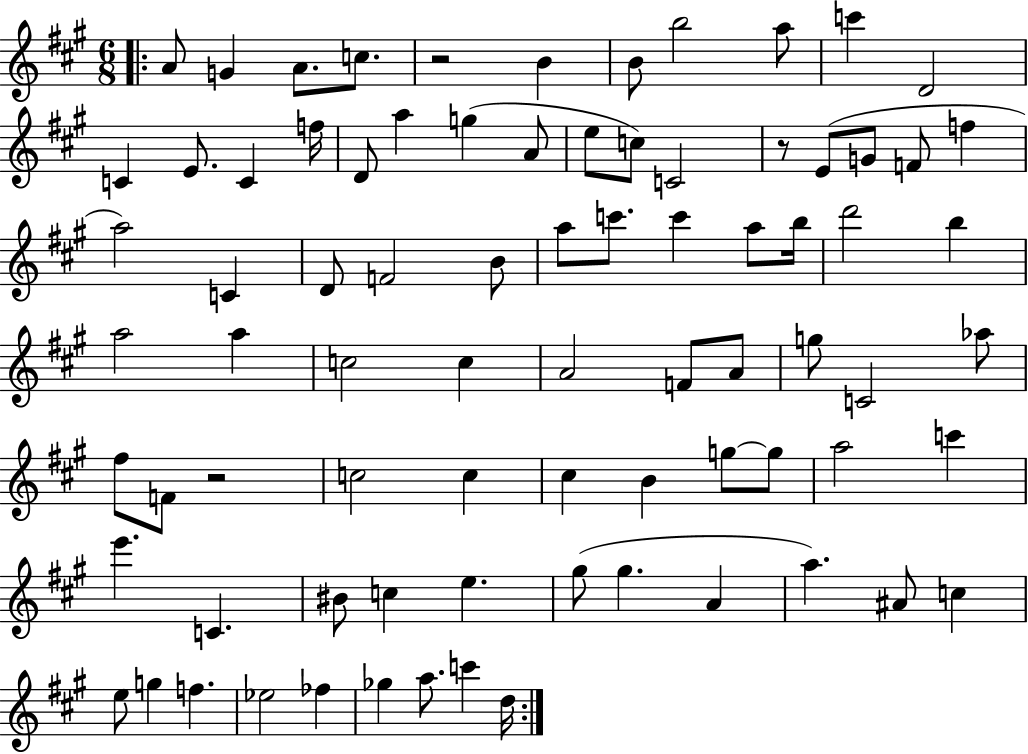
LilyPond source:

{
  \clef treble
  \numericTimeSignature
  \time 6/8
  \key a \major
  \repeat volta 2 { \bar ".|:" a'8 g'4 a'8. c''8. | r2 b'4 | b'8 b''2 a''8 | c'''4 d'2 | \break c'4 e'8. c'4 f''16 | d'8 a''4 g''4( a'8 | e''8 c''8) c'2 | r8 e'8( g'8 f'8 f''4 | \break a''2) c'4 | d'8 f'2 b'8 | a''8 c'''8. c'''4 a''8 b''16 | d'''2 b''4 | \break a''2 a''4 | c''2 c''4 | a'2 f'8 a'8 | g''8 c'2 aes''8 | \break fis''8 f'8 r2 | c''2 c''4 | cis''4 b'4 g''8~ g''8 | a''2 c'''4 | \break e'''4. c'4. | bis'8 c''4 e''4. | gis''8( gis''4. a'4 | a''4.) ais'8 c''4 | \break e''8 g''4 f''4. | ees''2 fes''4 | ges''4 a''8. c'''4 d''16 | }
}